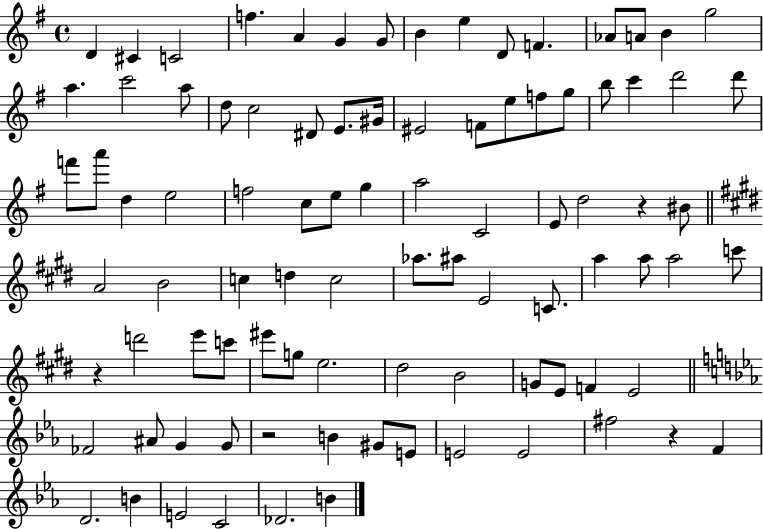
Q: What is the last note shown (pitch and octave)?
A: B4